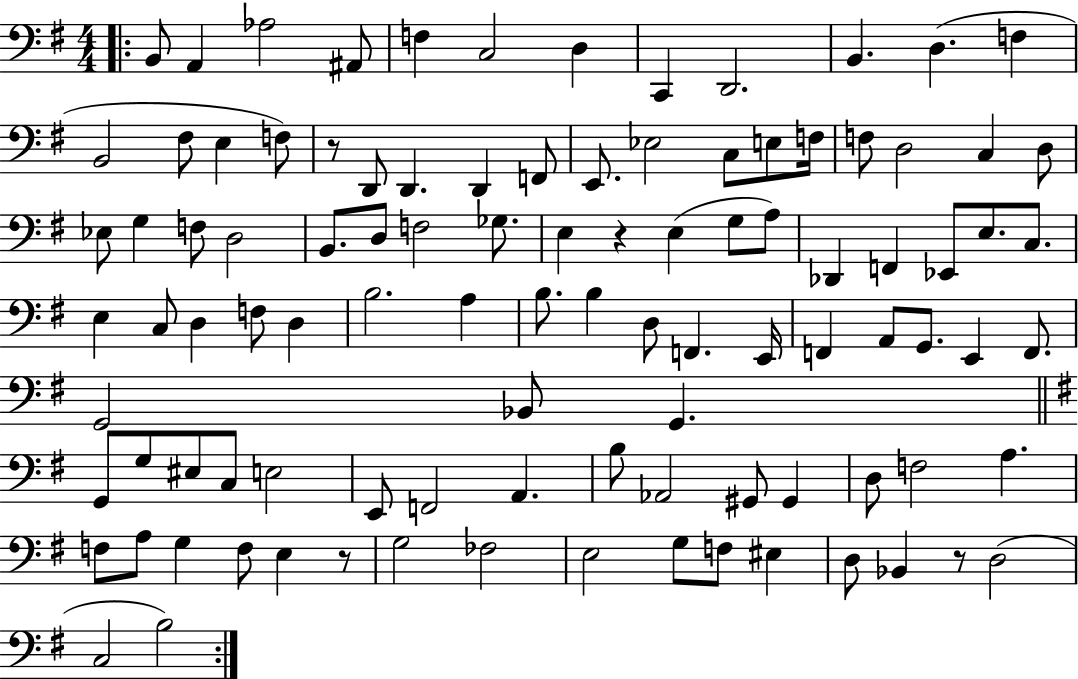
{
  \clef bass
  \numericTimeSignature
  \time 4/4
  \key g \major
  \repeat volta 2 { \bar ".|:" b,8 a,4 aes2 ais,8 | f4 c2 d4 | c,4 d,2. | b,4. d4.( f4 | \break b,2 fis8 e4 f8) | r8 d,8 d,4. d,4 f,8 | e,8. ees2 c8 e8 f16 | f8 d2 c4 d8 | \break ees8 g4 f8 d2 | b,8. d8 f2 ges8. | e4 r4 e4( g8 a8) | des,4 f,4 ees,8 e8. c8. | \break e4 c8 d4 f8 d4 | b2. a4 | b8. b4 d8 f,4. e,16 | f,4 a,8 g,8. e,4 f,8. | \break g,2 bes,8 g,4. | \bar "||" \break \key g \major g,8 g8 eis8 c8 e2 | e,8 f,2 a,4. | b8 aes,2 gis,8 gis,4 | d8 f2 a4. | \break f8 a8 g4 f8 e4 r8 | g2 fes2 | e2 g8 f8 eis4 | d8 bes,4 r8 d2( | \break c2 b2) | }
}